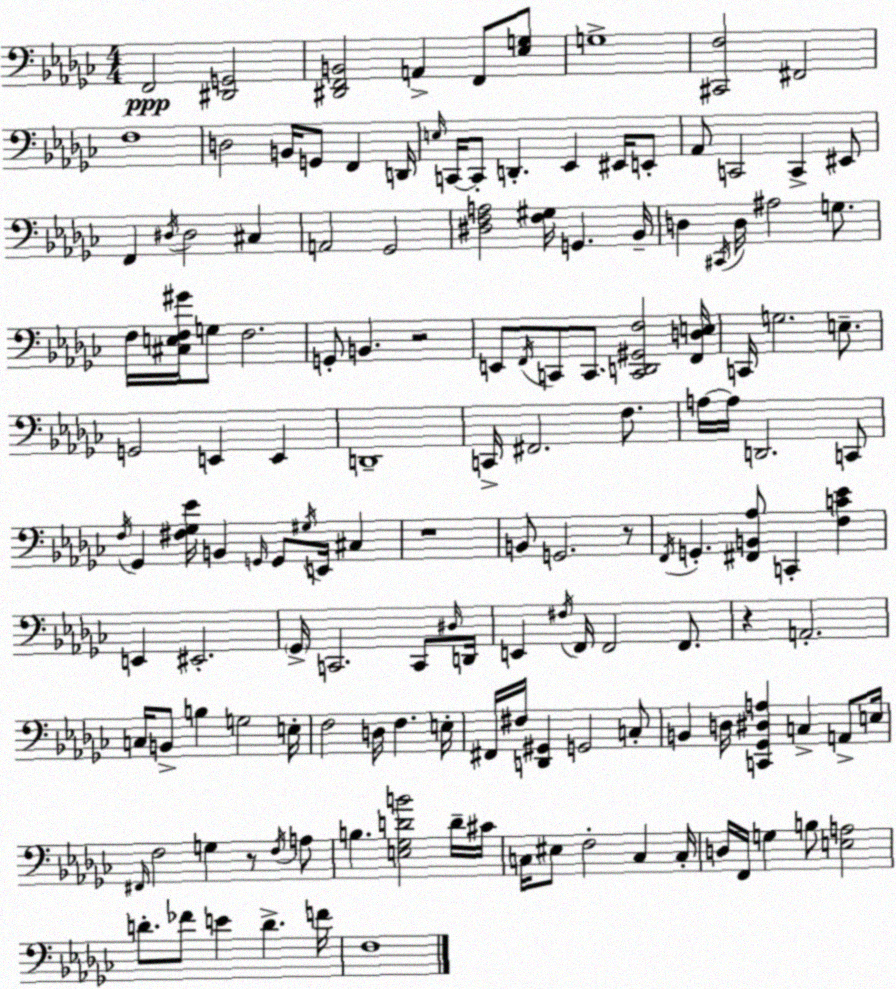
X:1
T:
M:4/4
L:1/8
K:Ebm clef=bass
!ppp!F,,4 [^D,,=G,,]4 | [^D,,F,,=B,,]4 !accent!=A,,2 F,, [E,=G,] | !accent!=G,8 | [^C,,F,]4 ^F,,4 |
F,8 | =D,4 =B,,/2 =G,, F,,2 =D,,/2 | {=E,/2} =C,,/2- .=C,, .=D,,3 _E,,2 ^E,,/2 .=E,, | A,, =C,,4 !accent!=C,,2 ^E,, |
F,,2 {/^D,/2} ^D,4 ^C,2 | =A,,4 G,,4 | [^D,F,=A,]4 [F,^G,]/2 =G,,3 !tenuto!B,,/2 | =D,2 {/^C,,/2} =D,/2 ^A,4 =G,3/2 |
F,/2 [^C,=E,F,^G]/2 =G, F,6 | .=G,, =B,,3 z4 | =E,, {/F,,/2} =C,, =C,,3/2 [=C,,=D,,^G,,F,]4 [F,,=D,=E,]/2 | =C,,/2 =G,6 !tenuto!=E,3/2 |
=G,,4 =E,,2 =E,,2 | !tenuto!=D,,8 | !accent!=C,,/2 ^F,,6 =F,3/2 | =A,/2- =A,/2 =D,,6 =C,, |
{/F,/2} G,,2 [^F,G,E]/2 =B,,2 {=G,,/2} =G,, {/^G,/2} =E,,/2 ^C,2 | z8 | =B,, =G,,6 z | {/F,,/2} .=G,,3 [^F,,=B,,A,] .=C,,2 [=F,=CE]2 |
=E,,2 .^E,,6 | !accent!G,,/2 =C,,6 =C,, {^D,/2} =D,,/2 | =E,,2 {/^F,/2} =F,,/2 =F,,4 =F,,3/2 | z2 .=A,,6 |
=C,/2 !accent!=B,, =B,2 =G,4 .=E,/2 | F,4 =D,/2 F,3 .=E,/2 | ^F,,/2 ^F,/2 [=D,,^G,,]2 =G,,4 .=C, | =B,,2 =D,/2 [=C,,G,,^D,=A,]2 !accent!=C,2 !accent!=A,, =E,/2 |
{^F,,/2} =F,4 =G,2 z {/=F,/2} =A, | =B,3 [=E,G,=D=B]4 !tenuto!=D/2 ^C/2 | =C,/2 ^E, .F,4 =C,2 .=C,/2 | =D,/2 F,,/2 =G,2 =B, [=E,=A,]4 |
.=D3/2 _F =E2 !accent!=D3 =F/2 | F,8 |]